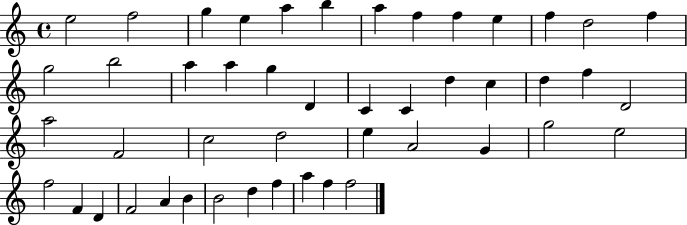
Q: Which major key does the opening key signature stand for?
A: C major